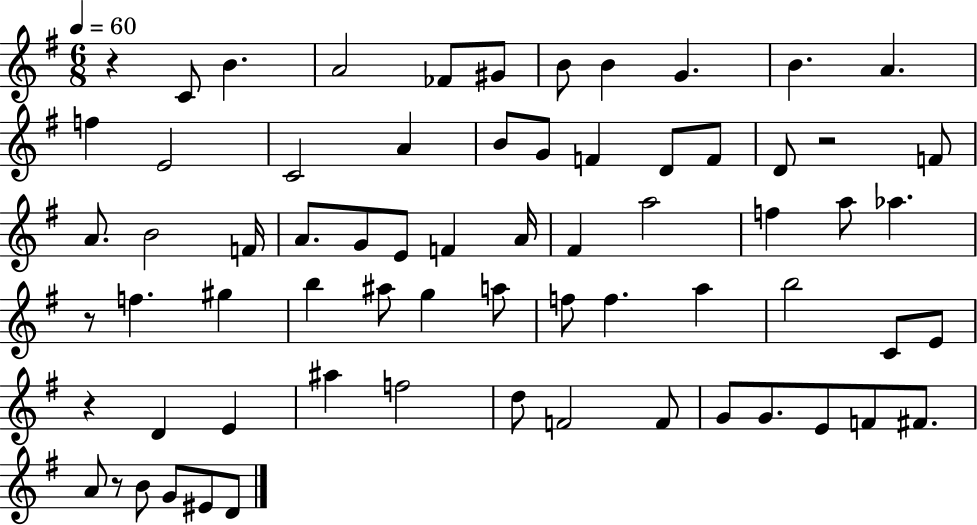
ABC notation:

X:1
T:
M:6/8
L:1/8
Q:1/4=60
K:G
z2 C B3 | A4 _F ^G | B B2 G3 | B3 A3 |
=f2 E4 | C4 A2 | B G =F2 D =F | D z4 =F |
A3/2 B4 =F/2 | A3/2 G E =F2 A/2 | F2 a4 | =f2 a _a3 |
z =f3 ^g2 | b2 ^a g2 =a | =f =f3 a2 | b4 C E |
z2 D2 E2 | ^a2 =f4 | d =F4 =F | G G3/2 E =F ^F3/2 |
A z B G ^E D |]